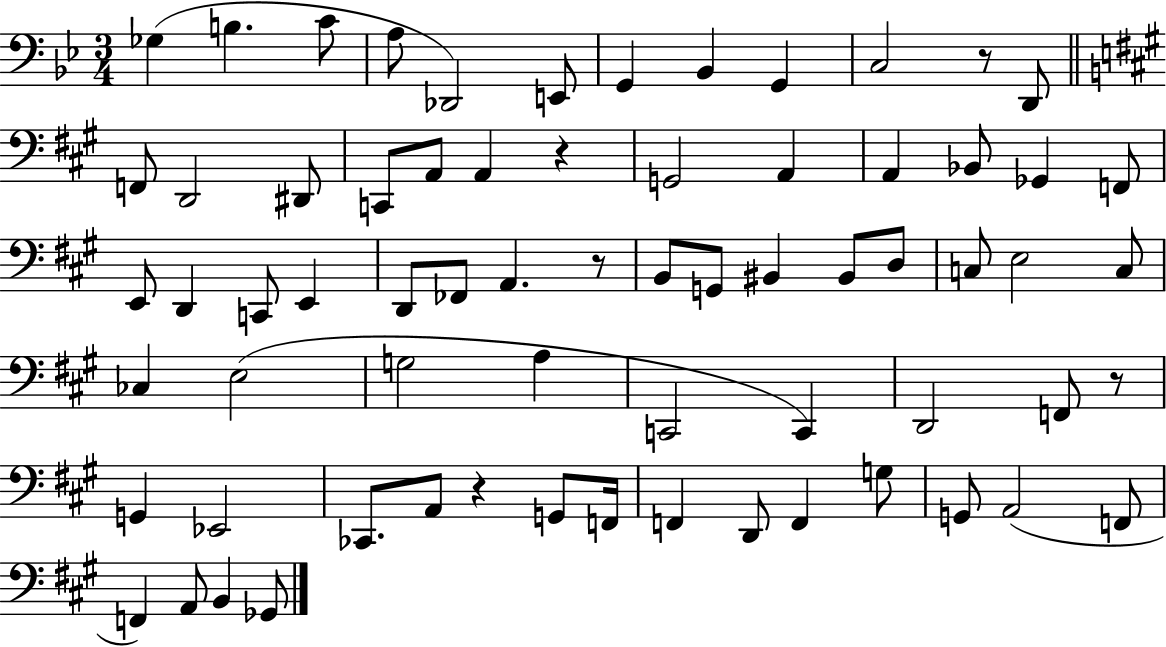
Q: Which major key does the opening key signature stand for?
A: Bb major